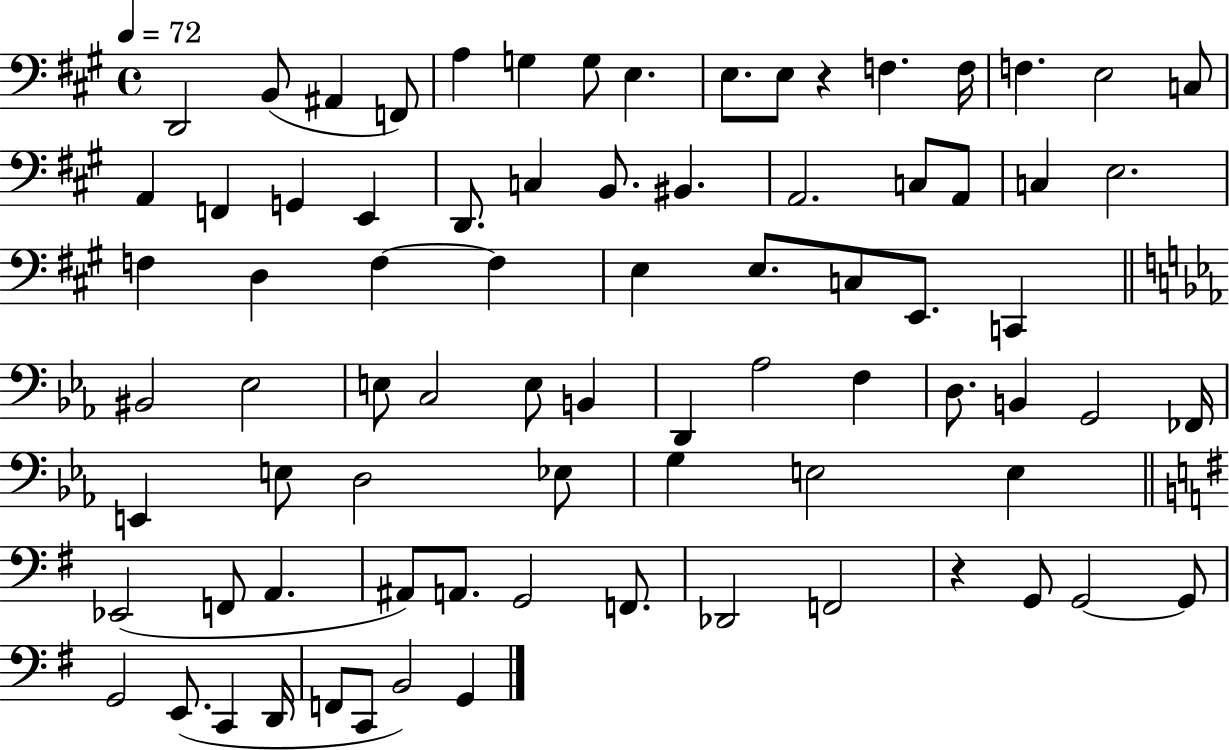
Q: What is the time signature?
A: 4/4